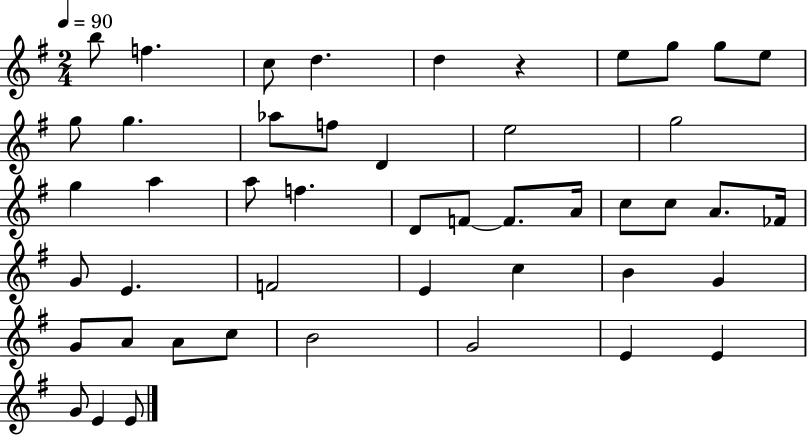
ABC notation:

X:1
T:
M:2/4
L:1/8
Q:1/4=90
K:G
b =f3 | c d3 | d2 z2 | e g g e |
g g3 | _a =f D2 | e4 | g4 |
g2 a2 | a =f3 | D =F- =F3/2 A/2 | c c A3/2 _F/2 |
G E3 | =F4 | E2 c2 | B2 G2 |
G A A c | B4 | G4 | E2 E2 |
G E2 E |]